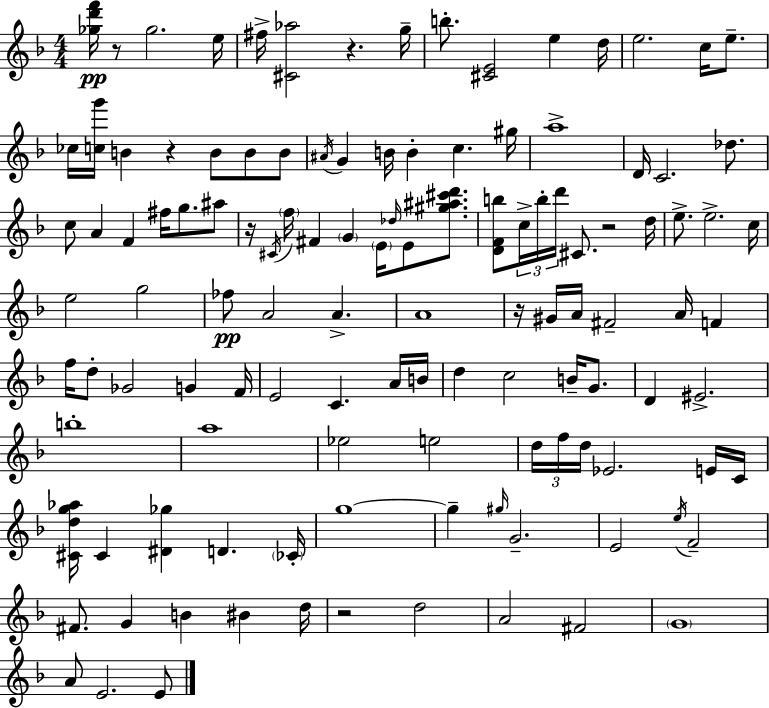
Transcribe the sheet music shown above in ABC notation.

X:1
T:
M:4/4
L:1/8
K:Dm
!pp![_gd'f']/2 z _g6 e/2 | !accent!^f/2 [^C_a]4 z3 !tenuto!g/2 | .=b3/2 [^CE]4 e2 d/2 | e6 c/2 !tenuto!e3/2 |
_c/2 [=cg']/2 =B2 z2 =B =B =B | {/^A/2} G2 =B/2 .=B2 c3 ^g/2 | !accent!a8 | D/2 C6 _d3/2 |
c A2 F2 ^f/2 g3/2 ^a | z/2 {/^C/2} f/2 ^F2 G2 E/2 {_d/2} E [^g^a^c'=d']3/2 | [DF=b] (3!accent!c/2 .=b/2 d'/2 ^C3/2 z4 d/2 | !accent!e3/2 !accent!e6 c/2 |
e4 g4 | !pp!_f A4 !accent!A3 | A8 | z/2 ^G/2 A/2 !tenuto!^F4 A/2 =F2 |
f/2 .d _G4 =G2 F/2 | E4 C3 A/2 =B/2 | d2 c4 !tenuto!=B/2 G3/2 | D2 !accent!^E6 |
.=b8 | a8 | _e4 =e4 | (3d/2 f/2 d/2 _E6 =E/2 C/2 |
[^Cdg_a]/2 ^C2 [^D_g]2 =D3 ._C/2 | g8- | !tenuto!g2 {^g/2} !tenuto!=G6 | E4 {/e/2} !tenuto!F4 |
^F3/2 G2 =B2 ^B2 d/2 | z4 d4 | A4 ^F4 | G8 |
A E6 E |]